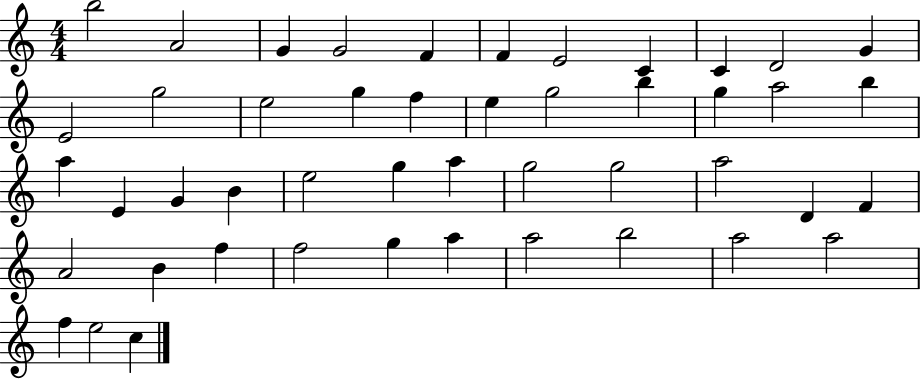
B5/h A4/h G4/q G4/h F4/q F4/q E4/h C4/q C4/q D4/h G4/q E4/h G5/h E5/h G5/q F5/q E5/q G5/h B5/q G5/q A5/h B5/q A5/q E4/q G4/q B4/q E5/h G5/q A5/q G5/h G5/h A5/h D4/q F4/q A4/h B4/q F5/q F5/h G5/q A5/q A5/h B5/h A5/h A5/h F5/q E5/h C5/q